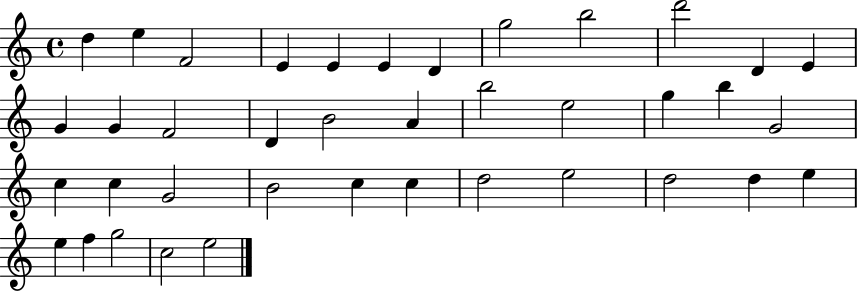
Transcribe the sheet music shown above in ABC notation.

X:1
T:
M:C
L:1/8
K:C
d2 e2 F4 | E2 E2 E2 D2 | g4 b4 | d'4 D2 E2 |
G2 G2 F4 | D2 B4 A2 | b4 e4 | g2 b2 G4 |
c2 c2 G4 | B4 c2 c2 | d4 e4 | d4 d2 e2 |
e2 f2 g4 | c4 e4 |]